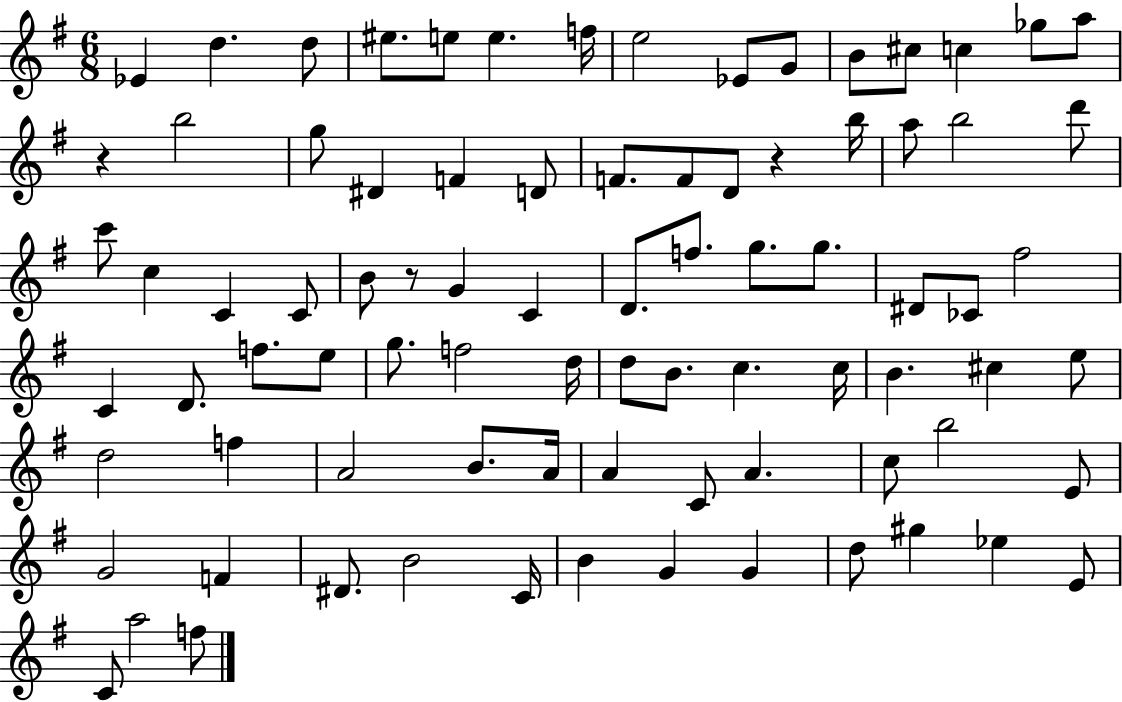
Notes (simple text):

Eb4/q D5/q. D5/e E#5/e. E5/e E5/q. F5/s E5/h Eb4/e G4/e B4/e C#5/e C5/q Gb5/e A5/e R/q B5/h G5/e D#4/q F4/q D4/e F4/e. F4/e D4/e R/q B5/s A5/e B5/h D6/e C6/e C5/q C4/q C4/e B4/e R/e G4/q C4/q D4/e. F5/e. G5/e. G5/e. D#4/e Cb4/e F#5/h C4/q D4/e. F5/e. E5/e G5/e. F5/h D5/s D5/e B4/e. C5/q. C5/s B4/q. C#5/q E5/e D5/h F5/q A4/h B4/e. A4/s A4/q C4/e A4/q. C5/e B5/h E4/e G4/h F4/q D#4/e. B4/h C4/s B4/q G4/q G4/q D5/e G#5/q Eb5/q E4/e C4/e A5/h F5/e